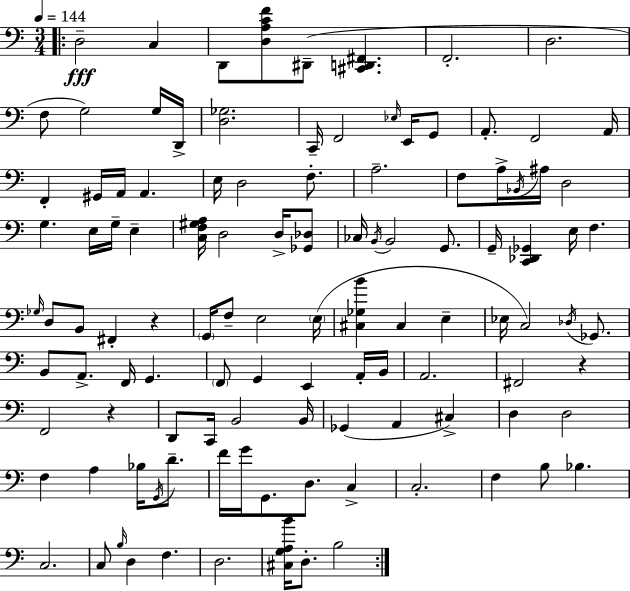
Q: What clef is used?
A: bass